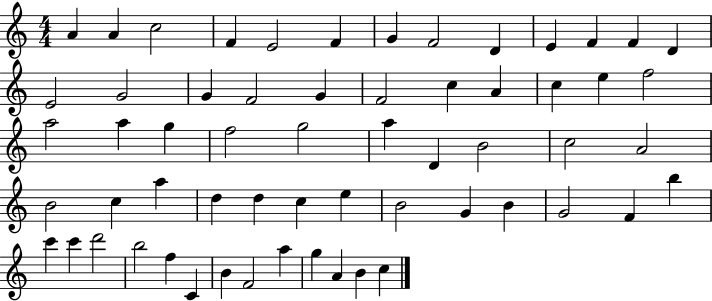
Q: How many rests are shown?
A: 0